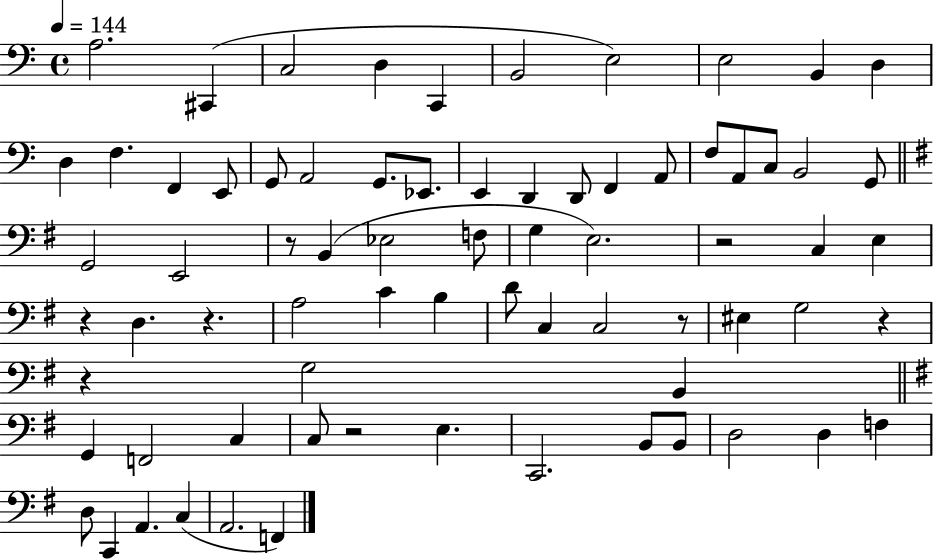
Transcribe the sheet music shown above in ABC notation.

X:1
T:
M:C
L:1/8
Q:1/4=144
K:C clef=bass
A,6 (^C,,2 | C,4 D,2 C,,2 | B,,4 E,4) | E,4 B,,2 D,2 |
D,2 F,3 F,,2 E,, | G,, A,,4 G,,3/2 _E,,3/2 | E,,2 D,,2 D,, F,,2 A,, | F, A,, C, B,,4 G,, ||
K:G clef=bass
G,,4 E,,4 | z (B,,2 _E,4 =F, | G,2 E,6) | z4 C,2 E,2 |
z2 D,3 z3 | A,4 C2 B,2 | D C,2 C,4 z | ^E,2 G,4 z2 |
z2 G,4 B,,2 ||
K:G clef=bass
G,,2 =F,,4 C,2 | C, z4 E,3 | C,,6 B,, B,, | D,4 D,2 =F,2 |
D, C,,2 A,,3 (C,2 | A,,6 =F,,2) |]